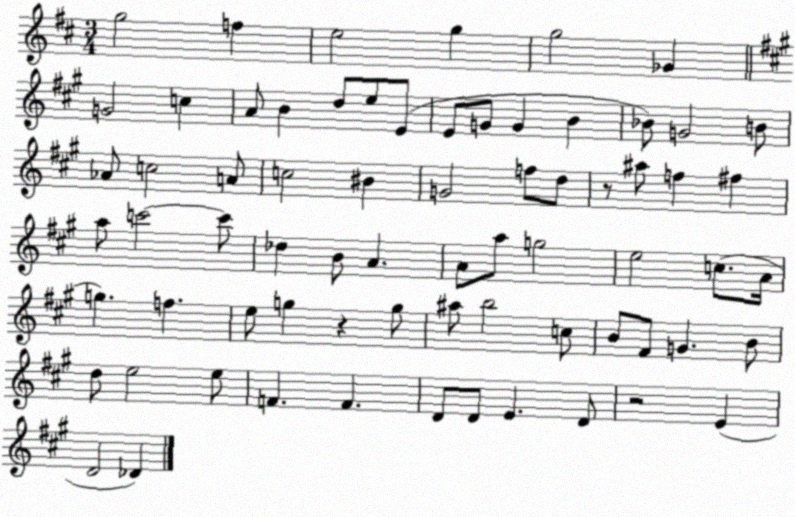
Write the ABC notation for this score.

X:1
T:
M:3/4
L:1/8
K:D
g4 =f2 | e4 g2 | g4 _G2 ||
K:A
=G4 =c2 | A B2 d e (E | E =G =G2 B2 | _B) =G4 =B |
_A =c4 =A | =c4 ^B2 | =G4 =f d | z ^a =f2 ^f2 |
a =c'4- =c' | _d2 B A3 | A a =g4 | e4 (=c3/2 A/2 |
=g3) =f3 | e =g2 z2 =g | ^a b4 =c | B F =G3 B |
d e4 e | =F3 =F3 | D D E3 D | z4 (E2 |
D4 _D2) |]